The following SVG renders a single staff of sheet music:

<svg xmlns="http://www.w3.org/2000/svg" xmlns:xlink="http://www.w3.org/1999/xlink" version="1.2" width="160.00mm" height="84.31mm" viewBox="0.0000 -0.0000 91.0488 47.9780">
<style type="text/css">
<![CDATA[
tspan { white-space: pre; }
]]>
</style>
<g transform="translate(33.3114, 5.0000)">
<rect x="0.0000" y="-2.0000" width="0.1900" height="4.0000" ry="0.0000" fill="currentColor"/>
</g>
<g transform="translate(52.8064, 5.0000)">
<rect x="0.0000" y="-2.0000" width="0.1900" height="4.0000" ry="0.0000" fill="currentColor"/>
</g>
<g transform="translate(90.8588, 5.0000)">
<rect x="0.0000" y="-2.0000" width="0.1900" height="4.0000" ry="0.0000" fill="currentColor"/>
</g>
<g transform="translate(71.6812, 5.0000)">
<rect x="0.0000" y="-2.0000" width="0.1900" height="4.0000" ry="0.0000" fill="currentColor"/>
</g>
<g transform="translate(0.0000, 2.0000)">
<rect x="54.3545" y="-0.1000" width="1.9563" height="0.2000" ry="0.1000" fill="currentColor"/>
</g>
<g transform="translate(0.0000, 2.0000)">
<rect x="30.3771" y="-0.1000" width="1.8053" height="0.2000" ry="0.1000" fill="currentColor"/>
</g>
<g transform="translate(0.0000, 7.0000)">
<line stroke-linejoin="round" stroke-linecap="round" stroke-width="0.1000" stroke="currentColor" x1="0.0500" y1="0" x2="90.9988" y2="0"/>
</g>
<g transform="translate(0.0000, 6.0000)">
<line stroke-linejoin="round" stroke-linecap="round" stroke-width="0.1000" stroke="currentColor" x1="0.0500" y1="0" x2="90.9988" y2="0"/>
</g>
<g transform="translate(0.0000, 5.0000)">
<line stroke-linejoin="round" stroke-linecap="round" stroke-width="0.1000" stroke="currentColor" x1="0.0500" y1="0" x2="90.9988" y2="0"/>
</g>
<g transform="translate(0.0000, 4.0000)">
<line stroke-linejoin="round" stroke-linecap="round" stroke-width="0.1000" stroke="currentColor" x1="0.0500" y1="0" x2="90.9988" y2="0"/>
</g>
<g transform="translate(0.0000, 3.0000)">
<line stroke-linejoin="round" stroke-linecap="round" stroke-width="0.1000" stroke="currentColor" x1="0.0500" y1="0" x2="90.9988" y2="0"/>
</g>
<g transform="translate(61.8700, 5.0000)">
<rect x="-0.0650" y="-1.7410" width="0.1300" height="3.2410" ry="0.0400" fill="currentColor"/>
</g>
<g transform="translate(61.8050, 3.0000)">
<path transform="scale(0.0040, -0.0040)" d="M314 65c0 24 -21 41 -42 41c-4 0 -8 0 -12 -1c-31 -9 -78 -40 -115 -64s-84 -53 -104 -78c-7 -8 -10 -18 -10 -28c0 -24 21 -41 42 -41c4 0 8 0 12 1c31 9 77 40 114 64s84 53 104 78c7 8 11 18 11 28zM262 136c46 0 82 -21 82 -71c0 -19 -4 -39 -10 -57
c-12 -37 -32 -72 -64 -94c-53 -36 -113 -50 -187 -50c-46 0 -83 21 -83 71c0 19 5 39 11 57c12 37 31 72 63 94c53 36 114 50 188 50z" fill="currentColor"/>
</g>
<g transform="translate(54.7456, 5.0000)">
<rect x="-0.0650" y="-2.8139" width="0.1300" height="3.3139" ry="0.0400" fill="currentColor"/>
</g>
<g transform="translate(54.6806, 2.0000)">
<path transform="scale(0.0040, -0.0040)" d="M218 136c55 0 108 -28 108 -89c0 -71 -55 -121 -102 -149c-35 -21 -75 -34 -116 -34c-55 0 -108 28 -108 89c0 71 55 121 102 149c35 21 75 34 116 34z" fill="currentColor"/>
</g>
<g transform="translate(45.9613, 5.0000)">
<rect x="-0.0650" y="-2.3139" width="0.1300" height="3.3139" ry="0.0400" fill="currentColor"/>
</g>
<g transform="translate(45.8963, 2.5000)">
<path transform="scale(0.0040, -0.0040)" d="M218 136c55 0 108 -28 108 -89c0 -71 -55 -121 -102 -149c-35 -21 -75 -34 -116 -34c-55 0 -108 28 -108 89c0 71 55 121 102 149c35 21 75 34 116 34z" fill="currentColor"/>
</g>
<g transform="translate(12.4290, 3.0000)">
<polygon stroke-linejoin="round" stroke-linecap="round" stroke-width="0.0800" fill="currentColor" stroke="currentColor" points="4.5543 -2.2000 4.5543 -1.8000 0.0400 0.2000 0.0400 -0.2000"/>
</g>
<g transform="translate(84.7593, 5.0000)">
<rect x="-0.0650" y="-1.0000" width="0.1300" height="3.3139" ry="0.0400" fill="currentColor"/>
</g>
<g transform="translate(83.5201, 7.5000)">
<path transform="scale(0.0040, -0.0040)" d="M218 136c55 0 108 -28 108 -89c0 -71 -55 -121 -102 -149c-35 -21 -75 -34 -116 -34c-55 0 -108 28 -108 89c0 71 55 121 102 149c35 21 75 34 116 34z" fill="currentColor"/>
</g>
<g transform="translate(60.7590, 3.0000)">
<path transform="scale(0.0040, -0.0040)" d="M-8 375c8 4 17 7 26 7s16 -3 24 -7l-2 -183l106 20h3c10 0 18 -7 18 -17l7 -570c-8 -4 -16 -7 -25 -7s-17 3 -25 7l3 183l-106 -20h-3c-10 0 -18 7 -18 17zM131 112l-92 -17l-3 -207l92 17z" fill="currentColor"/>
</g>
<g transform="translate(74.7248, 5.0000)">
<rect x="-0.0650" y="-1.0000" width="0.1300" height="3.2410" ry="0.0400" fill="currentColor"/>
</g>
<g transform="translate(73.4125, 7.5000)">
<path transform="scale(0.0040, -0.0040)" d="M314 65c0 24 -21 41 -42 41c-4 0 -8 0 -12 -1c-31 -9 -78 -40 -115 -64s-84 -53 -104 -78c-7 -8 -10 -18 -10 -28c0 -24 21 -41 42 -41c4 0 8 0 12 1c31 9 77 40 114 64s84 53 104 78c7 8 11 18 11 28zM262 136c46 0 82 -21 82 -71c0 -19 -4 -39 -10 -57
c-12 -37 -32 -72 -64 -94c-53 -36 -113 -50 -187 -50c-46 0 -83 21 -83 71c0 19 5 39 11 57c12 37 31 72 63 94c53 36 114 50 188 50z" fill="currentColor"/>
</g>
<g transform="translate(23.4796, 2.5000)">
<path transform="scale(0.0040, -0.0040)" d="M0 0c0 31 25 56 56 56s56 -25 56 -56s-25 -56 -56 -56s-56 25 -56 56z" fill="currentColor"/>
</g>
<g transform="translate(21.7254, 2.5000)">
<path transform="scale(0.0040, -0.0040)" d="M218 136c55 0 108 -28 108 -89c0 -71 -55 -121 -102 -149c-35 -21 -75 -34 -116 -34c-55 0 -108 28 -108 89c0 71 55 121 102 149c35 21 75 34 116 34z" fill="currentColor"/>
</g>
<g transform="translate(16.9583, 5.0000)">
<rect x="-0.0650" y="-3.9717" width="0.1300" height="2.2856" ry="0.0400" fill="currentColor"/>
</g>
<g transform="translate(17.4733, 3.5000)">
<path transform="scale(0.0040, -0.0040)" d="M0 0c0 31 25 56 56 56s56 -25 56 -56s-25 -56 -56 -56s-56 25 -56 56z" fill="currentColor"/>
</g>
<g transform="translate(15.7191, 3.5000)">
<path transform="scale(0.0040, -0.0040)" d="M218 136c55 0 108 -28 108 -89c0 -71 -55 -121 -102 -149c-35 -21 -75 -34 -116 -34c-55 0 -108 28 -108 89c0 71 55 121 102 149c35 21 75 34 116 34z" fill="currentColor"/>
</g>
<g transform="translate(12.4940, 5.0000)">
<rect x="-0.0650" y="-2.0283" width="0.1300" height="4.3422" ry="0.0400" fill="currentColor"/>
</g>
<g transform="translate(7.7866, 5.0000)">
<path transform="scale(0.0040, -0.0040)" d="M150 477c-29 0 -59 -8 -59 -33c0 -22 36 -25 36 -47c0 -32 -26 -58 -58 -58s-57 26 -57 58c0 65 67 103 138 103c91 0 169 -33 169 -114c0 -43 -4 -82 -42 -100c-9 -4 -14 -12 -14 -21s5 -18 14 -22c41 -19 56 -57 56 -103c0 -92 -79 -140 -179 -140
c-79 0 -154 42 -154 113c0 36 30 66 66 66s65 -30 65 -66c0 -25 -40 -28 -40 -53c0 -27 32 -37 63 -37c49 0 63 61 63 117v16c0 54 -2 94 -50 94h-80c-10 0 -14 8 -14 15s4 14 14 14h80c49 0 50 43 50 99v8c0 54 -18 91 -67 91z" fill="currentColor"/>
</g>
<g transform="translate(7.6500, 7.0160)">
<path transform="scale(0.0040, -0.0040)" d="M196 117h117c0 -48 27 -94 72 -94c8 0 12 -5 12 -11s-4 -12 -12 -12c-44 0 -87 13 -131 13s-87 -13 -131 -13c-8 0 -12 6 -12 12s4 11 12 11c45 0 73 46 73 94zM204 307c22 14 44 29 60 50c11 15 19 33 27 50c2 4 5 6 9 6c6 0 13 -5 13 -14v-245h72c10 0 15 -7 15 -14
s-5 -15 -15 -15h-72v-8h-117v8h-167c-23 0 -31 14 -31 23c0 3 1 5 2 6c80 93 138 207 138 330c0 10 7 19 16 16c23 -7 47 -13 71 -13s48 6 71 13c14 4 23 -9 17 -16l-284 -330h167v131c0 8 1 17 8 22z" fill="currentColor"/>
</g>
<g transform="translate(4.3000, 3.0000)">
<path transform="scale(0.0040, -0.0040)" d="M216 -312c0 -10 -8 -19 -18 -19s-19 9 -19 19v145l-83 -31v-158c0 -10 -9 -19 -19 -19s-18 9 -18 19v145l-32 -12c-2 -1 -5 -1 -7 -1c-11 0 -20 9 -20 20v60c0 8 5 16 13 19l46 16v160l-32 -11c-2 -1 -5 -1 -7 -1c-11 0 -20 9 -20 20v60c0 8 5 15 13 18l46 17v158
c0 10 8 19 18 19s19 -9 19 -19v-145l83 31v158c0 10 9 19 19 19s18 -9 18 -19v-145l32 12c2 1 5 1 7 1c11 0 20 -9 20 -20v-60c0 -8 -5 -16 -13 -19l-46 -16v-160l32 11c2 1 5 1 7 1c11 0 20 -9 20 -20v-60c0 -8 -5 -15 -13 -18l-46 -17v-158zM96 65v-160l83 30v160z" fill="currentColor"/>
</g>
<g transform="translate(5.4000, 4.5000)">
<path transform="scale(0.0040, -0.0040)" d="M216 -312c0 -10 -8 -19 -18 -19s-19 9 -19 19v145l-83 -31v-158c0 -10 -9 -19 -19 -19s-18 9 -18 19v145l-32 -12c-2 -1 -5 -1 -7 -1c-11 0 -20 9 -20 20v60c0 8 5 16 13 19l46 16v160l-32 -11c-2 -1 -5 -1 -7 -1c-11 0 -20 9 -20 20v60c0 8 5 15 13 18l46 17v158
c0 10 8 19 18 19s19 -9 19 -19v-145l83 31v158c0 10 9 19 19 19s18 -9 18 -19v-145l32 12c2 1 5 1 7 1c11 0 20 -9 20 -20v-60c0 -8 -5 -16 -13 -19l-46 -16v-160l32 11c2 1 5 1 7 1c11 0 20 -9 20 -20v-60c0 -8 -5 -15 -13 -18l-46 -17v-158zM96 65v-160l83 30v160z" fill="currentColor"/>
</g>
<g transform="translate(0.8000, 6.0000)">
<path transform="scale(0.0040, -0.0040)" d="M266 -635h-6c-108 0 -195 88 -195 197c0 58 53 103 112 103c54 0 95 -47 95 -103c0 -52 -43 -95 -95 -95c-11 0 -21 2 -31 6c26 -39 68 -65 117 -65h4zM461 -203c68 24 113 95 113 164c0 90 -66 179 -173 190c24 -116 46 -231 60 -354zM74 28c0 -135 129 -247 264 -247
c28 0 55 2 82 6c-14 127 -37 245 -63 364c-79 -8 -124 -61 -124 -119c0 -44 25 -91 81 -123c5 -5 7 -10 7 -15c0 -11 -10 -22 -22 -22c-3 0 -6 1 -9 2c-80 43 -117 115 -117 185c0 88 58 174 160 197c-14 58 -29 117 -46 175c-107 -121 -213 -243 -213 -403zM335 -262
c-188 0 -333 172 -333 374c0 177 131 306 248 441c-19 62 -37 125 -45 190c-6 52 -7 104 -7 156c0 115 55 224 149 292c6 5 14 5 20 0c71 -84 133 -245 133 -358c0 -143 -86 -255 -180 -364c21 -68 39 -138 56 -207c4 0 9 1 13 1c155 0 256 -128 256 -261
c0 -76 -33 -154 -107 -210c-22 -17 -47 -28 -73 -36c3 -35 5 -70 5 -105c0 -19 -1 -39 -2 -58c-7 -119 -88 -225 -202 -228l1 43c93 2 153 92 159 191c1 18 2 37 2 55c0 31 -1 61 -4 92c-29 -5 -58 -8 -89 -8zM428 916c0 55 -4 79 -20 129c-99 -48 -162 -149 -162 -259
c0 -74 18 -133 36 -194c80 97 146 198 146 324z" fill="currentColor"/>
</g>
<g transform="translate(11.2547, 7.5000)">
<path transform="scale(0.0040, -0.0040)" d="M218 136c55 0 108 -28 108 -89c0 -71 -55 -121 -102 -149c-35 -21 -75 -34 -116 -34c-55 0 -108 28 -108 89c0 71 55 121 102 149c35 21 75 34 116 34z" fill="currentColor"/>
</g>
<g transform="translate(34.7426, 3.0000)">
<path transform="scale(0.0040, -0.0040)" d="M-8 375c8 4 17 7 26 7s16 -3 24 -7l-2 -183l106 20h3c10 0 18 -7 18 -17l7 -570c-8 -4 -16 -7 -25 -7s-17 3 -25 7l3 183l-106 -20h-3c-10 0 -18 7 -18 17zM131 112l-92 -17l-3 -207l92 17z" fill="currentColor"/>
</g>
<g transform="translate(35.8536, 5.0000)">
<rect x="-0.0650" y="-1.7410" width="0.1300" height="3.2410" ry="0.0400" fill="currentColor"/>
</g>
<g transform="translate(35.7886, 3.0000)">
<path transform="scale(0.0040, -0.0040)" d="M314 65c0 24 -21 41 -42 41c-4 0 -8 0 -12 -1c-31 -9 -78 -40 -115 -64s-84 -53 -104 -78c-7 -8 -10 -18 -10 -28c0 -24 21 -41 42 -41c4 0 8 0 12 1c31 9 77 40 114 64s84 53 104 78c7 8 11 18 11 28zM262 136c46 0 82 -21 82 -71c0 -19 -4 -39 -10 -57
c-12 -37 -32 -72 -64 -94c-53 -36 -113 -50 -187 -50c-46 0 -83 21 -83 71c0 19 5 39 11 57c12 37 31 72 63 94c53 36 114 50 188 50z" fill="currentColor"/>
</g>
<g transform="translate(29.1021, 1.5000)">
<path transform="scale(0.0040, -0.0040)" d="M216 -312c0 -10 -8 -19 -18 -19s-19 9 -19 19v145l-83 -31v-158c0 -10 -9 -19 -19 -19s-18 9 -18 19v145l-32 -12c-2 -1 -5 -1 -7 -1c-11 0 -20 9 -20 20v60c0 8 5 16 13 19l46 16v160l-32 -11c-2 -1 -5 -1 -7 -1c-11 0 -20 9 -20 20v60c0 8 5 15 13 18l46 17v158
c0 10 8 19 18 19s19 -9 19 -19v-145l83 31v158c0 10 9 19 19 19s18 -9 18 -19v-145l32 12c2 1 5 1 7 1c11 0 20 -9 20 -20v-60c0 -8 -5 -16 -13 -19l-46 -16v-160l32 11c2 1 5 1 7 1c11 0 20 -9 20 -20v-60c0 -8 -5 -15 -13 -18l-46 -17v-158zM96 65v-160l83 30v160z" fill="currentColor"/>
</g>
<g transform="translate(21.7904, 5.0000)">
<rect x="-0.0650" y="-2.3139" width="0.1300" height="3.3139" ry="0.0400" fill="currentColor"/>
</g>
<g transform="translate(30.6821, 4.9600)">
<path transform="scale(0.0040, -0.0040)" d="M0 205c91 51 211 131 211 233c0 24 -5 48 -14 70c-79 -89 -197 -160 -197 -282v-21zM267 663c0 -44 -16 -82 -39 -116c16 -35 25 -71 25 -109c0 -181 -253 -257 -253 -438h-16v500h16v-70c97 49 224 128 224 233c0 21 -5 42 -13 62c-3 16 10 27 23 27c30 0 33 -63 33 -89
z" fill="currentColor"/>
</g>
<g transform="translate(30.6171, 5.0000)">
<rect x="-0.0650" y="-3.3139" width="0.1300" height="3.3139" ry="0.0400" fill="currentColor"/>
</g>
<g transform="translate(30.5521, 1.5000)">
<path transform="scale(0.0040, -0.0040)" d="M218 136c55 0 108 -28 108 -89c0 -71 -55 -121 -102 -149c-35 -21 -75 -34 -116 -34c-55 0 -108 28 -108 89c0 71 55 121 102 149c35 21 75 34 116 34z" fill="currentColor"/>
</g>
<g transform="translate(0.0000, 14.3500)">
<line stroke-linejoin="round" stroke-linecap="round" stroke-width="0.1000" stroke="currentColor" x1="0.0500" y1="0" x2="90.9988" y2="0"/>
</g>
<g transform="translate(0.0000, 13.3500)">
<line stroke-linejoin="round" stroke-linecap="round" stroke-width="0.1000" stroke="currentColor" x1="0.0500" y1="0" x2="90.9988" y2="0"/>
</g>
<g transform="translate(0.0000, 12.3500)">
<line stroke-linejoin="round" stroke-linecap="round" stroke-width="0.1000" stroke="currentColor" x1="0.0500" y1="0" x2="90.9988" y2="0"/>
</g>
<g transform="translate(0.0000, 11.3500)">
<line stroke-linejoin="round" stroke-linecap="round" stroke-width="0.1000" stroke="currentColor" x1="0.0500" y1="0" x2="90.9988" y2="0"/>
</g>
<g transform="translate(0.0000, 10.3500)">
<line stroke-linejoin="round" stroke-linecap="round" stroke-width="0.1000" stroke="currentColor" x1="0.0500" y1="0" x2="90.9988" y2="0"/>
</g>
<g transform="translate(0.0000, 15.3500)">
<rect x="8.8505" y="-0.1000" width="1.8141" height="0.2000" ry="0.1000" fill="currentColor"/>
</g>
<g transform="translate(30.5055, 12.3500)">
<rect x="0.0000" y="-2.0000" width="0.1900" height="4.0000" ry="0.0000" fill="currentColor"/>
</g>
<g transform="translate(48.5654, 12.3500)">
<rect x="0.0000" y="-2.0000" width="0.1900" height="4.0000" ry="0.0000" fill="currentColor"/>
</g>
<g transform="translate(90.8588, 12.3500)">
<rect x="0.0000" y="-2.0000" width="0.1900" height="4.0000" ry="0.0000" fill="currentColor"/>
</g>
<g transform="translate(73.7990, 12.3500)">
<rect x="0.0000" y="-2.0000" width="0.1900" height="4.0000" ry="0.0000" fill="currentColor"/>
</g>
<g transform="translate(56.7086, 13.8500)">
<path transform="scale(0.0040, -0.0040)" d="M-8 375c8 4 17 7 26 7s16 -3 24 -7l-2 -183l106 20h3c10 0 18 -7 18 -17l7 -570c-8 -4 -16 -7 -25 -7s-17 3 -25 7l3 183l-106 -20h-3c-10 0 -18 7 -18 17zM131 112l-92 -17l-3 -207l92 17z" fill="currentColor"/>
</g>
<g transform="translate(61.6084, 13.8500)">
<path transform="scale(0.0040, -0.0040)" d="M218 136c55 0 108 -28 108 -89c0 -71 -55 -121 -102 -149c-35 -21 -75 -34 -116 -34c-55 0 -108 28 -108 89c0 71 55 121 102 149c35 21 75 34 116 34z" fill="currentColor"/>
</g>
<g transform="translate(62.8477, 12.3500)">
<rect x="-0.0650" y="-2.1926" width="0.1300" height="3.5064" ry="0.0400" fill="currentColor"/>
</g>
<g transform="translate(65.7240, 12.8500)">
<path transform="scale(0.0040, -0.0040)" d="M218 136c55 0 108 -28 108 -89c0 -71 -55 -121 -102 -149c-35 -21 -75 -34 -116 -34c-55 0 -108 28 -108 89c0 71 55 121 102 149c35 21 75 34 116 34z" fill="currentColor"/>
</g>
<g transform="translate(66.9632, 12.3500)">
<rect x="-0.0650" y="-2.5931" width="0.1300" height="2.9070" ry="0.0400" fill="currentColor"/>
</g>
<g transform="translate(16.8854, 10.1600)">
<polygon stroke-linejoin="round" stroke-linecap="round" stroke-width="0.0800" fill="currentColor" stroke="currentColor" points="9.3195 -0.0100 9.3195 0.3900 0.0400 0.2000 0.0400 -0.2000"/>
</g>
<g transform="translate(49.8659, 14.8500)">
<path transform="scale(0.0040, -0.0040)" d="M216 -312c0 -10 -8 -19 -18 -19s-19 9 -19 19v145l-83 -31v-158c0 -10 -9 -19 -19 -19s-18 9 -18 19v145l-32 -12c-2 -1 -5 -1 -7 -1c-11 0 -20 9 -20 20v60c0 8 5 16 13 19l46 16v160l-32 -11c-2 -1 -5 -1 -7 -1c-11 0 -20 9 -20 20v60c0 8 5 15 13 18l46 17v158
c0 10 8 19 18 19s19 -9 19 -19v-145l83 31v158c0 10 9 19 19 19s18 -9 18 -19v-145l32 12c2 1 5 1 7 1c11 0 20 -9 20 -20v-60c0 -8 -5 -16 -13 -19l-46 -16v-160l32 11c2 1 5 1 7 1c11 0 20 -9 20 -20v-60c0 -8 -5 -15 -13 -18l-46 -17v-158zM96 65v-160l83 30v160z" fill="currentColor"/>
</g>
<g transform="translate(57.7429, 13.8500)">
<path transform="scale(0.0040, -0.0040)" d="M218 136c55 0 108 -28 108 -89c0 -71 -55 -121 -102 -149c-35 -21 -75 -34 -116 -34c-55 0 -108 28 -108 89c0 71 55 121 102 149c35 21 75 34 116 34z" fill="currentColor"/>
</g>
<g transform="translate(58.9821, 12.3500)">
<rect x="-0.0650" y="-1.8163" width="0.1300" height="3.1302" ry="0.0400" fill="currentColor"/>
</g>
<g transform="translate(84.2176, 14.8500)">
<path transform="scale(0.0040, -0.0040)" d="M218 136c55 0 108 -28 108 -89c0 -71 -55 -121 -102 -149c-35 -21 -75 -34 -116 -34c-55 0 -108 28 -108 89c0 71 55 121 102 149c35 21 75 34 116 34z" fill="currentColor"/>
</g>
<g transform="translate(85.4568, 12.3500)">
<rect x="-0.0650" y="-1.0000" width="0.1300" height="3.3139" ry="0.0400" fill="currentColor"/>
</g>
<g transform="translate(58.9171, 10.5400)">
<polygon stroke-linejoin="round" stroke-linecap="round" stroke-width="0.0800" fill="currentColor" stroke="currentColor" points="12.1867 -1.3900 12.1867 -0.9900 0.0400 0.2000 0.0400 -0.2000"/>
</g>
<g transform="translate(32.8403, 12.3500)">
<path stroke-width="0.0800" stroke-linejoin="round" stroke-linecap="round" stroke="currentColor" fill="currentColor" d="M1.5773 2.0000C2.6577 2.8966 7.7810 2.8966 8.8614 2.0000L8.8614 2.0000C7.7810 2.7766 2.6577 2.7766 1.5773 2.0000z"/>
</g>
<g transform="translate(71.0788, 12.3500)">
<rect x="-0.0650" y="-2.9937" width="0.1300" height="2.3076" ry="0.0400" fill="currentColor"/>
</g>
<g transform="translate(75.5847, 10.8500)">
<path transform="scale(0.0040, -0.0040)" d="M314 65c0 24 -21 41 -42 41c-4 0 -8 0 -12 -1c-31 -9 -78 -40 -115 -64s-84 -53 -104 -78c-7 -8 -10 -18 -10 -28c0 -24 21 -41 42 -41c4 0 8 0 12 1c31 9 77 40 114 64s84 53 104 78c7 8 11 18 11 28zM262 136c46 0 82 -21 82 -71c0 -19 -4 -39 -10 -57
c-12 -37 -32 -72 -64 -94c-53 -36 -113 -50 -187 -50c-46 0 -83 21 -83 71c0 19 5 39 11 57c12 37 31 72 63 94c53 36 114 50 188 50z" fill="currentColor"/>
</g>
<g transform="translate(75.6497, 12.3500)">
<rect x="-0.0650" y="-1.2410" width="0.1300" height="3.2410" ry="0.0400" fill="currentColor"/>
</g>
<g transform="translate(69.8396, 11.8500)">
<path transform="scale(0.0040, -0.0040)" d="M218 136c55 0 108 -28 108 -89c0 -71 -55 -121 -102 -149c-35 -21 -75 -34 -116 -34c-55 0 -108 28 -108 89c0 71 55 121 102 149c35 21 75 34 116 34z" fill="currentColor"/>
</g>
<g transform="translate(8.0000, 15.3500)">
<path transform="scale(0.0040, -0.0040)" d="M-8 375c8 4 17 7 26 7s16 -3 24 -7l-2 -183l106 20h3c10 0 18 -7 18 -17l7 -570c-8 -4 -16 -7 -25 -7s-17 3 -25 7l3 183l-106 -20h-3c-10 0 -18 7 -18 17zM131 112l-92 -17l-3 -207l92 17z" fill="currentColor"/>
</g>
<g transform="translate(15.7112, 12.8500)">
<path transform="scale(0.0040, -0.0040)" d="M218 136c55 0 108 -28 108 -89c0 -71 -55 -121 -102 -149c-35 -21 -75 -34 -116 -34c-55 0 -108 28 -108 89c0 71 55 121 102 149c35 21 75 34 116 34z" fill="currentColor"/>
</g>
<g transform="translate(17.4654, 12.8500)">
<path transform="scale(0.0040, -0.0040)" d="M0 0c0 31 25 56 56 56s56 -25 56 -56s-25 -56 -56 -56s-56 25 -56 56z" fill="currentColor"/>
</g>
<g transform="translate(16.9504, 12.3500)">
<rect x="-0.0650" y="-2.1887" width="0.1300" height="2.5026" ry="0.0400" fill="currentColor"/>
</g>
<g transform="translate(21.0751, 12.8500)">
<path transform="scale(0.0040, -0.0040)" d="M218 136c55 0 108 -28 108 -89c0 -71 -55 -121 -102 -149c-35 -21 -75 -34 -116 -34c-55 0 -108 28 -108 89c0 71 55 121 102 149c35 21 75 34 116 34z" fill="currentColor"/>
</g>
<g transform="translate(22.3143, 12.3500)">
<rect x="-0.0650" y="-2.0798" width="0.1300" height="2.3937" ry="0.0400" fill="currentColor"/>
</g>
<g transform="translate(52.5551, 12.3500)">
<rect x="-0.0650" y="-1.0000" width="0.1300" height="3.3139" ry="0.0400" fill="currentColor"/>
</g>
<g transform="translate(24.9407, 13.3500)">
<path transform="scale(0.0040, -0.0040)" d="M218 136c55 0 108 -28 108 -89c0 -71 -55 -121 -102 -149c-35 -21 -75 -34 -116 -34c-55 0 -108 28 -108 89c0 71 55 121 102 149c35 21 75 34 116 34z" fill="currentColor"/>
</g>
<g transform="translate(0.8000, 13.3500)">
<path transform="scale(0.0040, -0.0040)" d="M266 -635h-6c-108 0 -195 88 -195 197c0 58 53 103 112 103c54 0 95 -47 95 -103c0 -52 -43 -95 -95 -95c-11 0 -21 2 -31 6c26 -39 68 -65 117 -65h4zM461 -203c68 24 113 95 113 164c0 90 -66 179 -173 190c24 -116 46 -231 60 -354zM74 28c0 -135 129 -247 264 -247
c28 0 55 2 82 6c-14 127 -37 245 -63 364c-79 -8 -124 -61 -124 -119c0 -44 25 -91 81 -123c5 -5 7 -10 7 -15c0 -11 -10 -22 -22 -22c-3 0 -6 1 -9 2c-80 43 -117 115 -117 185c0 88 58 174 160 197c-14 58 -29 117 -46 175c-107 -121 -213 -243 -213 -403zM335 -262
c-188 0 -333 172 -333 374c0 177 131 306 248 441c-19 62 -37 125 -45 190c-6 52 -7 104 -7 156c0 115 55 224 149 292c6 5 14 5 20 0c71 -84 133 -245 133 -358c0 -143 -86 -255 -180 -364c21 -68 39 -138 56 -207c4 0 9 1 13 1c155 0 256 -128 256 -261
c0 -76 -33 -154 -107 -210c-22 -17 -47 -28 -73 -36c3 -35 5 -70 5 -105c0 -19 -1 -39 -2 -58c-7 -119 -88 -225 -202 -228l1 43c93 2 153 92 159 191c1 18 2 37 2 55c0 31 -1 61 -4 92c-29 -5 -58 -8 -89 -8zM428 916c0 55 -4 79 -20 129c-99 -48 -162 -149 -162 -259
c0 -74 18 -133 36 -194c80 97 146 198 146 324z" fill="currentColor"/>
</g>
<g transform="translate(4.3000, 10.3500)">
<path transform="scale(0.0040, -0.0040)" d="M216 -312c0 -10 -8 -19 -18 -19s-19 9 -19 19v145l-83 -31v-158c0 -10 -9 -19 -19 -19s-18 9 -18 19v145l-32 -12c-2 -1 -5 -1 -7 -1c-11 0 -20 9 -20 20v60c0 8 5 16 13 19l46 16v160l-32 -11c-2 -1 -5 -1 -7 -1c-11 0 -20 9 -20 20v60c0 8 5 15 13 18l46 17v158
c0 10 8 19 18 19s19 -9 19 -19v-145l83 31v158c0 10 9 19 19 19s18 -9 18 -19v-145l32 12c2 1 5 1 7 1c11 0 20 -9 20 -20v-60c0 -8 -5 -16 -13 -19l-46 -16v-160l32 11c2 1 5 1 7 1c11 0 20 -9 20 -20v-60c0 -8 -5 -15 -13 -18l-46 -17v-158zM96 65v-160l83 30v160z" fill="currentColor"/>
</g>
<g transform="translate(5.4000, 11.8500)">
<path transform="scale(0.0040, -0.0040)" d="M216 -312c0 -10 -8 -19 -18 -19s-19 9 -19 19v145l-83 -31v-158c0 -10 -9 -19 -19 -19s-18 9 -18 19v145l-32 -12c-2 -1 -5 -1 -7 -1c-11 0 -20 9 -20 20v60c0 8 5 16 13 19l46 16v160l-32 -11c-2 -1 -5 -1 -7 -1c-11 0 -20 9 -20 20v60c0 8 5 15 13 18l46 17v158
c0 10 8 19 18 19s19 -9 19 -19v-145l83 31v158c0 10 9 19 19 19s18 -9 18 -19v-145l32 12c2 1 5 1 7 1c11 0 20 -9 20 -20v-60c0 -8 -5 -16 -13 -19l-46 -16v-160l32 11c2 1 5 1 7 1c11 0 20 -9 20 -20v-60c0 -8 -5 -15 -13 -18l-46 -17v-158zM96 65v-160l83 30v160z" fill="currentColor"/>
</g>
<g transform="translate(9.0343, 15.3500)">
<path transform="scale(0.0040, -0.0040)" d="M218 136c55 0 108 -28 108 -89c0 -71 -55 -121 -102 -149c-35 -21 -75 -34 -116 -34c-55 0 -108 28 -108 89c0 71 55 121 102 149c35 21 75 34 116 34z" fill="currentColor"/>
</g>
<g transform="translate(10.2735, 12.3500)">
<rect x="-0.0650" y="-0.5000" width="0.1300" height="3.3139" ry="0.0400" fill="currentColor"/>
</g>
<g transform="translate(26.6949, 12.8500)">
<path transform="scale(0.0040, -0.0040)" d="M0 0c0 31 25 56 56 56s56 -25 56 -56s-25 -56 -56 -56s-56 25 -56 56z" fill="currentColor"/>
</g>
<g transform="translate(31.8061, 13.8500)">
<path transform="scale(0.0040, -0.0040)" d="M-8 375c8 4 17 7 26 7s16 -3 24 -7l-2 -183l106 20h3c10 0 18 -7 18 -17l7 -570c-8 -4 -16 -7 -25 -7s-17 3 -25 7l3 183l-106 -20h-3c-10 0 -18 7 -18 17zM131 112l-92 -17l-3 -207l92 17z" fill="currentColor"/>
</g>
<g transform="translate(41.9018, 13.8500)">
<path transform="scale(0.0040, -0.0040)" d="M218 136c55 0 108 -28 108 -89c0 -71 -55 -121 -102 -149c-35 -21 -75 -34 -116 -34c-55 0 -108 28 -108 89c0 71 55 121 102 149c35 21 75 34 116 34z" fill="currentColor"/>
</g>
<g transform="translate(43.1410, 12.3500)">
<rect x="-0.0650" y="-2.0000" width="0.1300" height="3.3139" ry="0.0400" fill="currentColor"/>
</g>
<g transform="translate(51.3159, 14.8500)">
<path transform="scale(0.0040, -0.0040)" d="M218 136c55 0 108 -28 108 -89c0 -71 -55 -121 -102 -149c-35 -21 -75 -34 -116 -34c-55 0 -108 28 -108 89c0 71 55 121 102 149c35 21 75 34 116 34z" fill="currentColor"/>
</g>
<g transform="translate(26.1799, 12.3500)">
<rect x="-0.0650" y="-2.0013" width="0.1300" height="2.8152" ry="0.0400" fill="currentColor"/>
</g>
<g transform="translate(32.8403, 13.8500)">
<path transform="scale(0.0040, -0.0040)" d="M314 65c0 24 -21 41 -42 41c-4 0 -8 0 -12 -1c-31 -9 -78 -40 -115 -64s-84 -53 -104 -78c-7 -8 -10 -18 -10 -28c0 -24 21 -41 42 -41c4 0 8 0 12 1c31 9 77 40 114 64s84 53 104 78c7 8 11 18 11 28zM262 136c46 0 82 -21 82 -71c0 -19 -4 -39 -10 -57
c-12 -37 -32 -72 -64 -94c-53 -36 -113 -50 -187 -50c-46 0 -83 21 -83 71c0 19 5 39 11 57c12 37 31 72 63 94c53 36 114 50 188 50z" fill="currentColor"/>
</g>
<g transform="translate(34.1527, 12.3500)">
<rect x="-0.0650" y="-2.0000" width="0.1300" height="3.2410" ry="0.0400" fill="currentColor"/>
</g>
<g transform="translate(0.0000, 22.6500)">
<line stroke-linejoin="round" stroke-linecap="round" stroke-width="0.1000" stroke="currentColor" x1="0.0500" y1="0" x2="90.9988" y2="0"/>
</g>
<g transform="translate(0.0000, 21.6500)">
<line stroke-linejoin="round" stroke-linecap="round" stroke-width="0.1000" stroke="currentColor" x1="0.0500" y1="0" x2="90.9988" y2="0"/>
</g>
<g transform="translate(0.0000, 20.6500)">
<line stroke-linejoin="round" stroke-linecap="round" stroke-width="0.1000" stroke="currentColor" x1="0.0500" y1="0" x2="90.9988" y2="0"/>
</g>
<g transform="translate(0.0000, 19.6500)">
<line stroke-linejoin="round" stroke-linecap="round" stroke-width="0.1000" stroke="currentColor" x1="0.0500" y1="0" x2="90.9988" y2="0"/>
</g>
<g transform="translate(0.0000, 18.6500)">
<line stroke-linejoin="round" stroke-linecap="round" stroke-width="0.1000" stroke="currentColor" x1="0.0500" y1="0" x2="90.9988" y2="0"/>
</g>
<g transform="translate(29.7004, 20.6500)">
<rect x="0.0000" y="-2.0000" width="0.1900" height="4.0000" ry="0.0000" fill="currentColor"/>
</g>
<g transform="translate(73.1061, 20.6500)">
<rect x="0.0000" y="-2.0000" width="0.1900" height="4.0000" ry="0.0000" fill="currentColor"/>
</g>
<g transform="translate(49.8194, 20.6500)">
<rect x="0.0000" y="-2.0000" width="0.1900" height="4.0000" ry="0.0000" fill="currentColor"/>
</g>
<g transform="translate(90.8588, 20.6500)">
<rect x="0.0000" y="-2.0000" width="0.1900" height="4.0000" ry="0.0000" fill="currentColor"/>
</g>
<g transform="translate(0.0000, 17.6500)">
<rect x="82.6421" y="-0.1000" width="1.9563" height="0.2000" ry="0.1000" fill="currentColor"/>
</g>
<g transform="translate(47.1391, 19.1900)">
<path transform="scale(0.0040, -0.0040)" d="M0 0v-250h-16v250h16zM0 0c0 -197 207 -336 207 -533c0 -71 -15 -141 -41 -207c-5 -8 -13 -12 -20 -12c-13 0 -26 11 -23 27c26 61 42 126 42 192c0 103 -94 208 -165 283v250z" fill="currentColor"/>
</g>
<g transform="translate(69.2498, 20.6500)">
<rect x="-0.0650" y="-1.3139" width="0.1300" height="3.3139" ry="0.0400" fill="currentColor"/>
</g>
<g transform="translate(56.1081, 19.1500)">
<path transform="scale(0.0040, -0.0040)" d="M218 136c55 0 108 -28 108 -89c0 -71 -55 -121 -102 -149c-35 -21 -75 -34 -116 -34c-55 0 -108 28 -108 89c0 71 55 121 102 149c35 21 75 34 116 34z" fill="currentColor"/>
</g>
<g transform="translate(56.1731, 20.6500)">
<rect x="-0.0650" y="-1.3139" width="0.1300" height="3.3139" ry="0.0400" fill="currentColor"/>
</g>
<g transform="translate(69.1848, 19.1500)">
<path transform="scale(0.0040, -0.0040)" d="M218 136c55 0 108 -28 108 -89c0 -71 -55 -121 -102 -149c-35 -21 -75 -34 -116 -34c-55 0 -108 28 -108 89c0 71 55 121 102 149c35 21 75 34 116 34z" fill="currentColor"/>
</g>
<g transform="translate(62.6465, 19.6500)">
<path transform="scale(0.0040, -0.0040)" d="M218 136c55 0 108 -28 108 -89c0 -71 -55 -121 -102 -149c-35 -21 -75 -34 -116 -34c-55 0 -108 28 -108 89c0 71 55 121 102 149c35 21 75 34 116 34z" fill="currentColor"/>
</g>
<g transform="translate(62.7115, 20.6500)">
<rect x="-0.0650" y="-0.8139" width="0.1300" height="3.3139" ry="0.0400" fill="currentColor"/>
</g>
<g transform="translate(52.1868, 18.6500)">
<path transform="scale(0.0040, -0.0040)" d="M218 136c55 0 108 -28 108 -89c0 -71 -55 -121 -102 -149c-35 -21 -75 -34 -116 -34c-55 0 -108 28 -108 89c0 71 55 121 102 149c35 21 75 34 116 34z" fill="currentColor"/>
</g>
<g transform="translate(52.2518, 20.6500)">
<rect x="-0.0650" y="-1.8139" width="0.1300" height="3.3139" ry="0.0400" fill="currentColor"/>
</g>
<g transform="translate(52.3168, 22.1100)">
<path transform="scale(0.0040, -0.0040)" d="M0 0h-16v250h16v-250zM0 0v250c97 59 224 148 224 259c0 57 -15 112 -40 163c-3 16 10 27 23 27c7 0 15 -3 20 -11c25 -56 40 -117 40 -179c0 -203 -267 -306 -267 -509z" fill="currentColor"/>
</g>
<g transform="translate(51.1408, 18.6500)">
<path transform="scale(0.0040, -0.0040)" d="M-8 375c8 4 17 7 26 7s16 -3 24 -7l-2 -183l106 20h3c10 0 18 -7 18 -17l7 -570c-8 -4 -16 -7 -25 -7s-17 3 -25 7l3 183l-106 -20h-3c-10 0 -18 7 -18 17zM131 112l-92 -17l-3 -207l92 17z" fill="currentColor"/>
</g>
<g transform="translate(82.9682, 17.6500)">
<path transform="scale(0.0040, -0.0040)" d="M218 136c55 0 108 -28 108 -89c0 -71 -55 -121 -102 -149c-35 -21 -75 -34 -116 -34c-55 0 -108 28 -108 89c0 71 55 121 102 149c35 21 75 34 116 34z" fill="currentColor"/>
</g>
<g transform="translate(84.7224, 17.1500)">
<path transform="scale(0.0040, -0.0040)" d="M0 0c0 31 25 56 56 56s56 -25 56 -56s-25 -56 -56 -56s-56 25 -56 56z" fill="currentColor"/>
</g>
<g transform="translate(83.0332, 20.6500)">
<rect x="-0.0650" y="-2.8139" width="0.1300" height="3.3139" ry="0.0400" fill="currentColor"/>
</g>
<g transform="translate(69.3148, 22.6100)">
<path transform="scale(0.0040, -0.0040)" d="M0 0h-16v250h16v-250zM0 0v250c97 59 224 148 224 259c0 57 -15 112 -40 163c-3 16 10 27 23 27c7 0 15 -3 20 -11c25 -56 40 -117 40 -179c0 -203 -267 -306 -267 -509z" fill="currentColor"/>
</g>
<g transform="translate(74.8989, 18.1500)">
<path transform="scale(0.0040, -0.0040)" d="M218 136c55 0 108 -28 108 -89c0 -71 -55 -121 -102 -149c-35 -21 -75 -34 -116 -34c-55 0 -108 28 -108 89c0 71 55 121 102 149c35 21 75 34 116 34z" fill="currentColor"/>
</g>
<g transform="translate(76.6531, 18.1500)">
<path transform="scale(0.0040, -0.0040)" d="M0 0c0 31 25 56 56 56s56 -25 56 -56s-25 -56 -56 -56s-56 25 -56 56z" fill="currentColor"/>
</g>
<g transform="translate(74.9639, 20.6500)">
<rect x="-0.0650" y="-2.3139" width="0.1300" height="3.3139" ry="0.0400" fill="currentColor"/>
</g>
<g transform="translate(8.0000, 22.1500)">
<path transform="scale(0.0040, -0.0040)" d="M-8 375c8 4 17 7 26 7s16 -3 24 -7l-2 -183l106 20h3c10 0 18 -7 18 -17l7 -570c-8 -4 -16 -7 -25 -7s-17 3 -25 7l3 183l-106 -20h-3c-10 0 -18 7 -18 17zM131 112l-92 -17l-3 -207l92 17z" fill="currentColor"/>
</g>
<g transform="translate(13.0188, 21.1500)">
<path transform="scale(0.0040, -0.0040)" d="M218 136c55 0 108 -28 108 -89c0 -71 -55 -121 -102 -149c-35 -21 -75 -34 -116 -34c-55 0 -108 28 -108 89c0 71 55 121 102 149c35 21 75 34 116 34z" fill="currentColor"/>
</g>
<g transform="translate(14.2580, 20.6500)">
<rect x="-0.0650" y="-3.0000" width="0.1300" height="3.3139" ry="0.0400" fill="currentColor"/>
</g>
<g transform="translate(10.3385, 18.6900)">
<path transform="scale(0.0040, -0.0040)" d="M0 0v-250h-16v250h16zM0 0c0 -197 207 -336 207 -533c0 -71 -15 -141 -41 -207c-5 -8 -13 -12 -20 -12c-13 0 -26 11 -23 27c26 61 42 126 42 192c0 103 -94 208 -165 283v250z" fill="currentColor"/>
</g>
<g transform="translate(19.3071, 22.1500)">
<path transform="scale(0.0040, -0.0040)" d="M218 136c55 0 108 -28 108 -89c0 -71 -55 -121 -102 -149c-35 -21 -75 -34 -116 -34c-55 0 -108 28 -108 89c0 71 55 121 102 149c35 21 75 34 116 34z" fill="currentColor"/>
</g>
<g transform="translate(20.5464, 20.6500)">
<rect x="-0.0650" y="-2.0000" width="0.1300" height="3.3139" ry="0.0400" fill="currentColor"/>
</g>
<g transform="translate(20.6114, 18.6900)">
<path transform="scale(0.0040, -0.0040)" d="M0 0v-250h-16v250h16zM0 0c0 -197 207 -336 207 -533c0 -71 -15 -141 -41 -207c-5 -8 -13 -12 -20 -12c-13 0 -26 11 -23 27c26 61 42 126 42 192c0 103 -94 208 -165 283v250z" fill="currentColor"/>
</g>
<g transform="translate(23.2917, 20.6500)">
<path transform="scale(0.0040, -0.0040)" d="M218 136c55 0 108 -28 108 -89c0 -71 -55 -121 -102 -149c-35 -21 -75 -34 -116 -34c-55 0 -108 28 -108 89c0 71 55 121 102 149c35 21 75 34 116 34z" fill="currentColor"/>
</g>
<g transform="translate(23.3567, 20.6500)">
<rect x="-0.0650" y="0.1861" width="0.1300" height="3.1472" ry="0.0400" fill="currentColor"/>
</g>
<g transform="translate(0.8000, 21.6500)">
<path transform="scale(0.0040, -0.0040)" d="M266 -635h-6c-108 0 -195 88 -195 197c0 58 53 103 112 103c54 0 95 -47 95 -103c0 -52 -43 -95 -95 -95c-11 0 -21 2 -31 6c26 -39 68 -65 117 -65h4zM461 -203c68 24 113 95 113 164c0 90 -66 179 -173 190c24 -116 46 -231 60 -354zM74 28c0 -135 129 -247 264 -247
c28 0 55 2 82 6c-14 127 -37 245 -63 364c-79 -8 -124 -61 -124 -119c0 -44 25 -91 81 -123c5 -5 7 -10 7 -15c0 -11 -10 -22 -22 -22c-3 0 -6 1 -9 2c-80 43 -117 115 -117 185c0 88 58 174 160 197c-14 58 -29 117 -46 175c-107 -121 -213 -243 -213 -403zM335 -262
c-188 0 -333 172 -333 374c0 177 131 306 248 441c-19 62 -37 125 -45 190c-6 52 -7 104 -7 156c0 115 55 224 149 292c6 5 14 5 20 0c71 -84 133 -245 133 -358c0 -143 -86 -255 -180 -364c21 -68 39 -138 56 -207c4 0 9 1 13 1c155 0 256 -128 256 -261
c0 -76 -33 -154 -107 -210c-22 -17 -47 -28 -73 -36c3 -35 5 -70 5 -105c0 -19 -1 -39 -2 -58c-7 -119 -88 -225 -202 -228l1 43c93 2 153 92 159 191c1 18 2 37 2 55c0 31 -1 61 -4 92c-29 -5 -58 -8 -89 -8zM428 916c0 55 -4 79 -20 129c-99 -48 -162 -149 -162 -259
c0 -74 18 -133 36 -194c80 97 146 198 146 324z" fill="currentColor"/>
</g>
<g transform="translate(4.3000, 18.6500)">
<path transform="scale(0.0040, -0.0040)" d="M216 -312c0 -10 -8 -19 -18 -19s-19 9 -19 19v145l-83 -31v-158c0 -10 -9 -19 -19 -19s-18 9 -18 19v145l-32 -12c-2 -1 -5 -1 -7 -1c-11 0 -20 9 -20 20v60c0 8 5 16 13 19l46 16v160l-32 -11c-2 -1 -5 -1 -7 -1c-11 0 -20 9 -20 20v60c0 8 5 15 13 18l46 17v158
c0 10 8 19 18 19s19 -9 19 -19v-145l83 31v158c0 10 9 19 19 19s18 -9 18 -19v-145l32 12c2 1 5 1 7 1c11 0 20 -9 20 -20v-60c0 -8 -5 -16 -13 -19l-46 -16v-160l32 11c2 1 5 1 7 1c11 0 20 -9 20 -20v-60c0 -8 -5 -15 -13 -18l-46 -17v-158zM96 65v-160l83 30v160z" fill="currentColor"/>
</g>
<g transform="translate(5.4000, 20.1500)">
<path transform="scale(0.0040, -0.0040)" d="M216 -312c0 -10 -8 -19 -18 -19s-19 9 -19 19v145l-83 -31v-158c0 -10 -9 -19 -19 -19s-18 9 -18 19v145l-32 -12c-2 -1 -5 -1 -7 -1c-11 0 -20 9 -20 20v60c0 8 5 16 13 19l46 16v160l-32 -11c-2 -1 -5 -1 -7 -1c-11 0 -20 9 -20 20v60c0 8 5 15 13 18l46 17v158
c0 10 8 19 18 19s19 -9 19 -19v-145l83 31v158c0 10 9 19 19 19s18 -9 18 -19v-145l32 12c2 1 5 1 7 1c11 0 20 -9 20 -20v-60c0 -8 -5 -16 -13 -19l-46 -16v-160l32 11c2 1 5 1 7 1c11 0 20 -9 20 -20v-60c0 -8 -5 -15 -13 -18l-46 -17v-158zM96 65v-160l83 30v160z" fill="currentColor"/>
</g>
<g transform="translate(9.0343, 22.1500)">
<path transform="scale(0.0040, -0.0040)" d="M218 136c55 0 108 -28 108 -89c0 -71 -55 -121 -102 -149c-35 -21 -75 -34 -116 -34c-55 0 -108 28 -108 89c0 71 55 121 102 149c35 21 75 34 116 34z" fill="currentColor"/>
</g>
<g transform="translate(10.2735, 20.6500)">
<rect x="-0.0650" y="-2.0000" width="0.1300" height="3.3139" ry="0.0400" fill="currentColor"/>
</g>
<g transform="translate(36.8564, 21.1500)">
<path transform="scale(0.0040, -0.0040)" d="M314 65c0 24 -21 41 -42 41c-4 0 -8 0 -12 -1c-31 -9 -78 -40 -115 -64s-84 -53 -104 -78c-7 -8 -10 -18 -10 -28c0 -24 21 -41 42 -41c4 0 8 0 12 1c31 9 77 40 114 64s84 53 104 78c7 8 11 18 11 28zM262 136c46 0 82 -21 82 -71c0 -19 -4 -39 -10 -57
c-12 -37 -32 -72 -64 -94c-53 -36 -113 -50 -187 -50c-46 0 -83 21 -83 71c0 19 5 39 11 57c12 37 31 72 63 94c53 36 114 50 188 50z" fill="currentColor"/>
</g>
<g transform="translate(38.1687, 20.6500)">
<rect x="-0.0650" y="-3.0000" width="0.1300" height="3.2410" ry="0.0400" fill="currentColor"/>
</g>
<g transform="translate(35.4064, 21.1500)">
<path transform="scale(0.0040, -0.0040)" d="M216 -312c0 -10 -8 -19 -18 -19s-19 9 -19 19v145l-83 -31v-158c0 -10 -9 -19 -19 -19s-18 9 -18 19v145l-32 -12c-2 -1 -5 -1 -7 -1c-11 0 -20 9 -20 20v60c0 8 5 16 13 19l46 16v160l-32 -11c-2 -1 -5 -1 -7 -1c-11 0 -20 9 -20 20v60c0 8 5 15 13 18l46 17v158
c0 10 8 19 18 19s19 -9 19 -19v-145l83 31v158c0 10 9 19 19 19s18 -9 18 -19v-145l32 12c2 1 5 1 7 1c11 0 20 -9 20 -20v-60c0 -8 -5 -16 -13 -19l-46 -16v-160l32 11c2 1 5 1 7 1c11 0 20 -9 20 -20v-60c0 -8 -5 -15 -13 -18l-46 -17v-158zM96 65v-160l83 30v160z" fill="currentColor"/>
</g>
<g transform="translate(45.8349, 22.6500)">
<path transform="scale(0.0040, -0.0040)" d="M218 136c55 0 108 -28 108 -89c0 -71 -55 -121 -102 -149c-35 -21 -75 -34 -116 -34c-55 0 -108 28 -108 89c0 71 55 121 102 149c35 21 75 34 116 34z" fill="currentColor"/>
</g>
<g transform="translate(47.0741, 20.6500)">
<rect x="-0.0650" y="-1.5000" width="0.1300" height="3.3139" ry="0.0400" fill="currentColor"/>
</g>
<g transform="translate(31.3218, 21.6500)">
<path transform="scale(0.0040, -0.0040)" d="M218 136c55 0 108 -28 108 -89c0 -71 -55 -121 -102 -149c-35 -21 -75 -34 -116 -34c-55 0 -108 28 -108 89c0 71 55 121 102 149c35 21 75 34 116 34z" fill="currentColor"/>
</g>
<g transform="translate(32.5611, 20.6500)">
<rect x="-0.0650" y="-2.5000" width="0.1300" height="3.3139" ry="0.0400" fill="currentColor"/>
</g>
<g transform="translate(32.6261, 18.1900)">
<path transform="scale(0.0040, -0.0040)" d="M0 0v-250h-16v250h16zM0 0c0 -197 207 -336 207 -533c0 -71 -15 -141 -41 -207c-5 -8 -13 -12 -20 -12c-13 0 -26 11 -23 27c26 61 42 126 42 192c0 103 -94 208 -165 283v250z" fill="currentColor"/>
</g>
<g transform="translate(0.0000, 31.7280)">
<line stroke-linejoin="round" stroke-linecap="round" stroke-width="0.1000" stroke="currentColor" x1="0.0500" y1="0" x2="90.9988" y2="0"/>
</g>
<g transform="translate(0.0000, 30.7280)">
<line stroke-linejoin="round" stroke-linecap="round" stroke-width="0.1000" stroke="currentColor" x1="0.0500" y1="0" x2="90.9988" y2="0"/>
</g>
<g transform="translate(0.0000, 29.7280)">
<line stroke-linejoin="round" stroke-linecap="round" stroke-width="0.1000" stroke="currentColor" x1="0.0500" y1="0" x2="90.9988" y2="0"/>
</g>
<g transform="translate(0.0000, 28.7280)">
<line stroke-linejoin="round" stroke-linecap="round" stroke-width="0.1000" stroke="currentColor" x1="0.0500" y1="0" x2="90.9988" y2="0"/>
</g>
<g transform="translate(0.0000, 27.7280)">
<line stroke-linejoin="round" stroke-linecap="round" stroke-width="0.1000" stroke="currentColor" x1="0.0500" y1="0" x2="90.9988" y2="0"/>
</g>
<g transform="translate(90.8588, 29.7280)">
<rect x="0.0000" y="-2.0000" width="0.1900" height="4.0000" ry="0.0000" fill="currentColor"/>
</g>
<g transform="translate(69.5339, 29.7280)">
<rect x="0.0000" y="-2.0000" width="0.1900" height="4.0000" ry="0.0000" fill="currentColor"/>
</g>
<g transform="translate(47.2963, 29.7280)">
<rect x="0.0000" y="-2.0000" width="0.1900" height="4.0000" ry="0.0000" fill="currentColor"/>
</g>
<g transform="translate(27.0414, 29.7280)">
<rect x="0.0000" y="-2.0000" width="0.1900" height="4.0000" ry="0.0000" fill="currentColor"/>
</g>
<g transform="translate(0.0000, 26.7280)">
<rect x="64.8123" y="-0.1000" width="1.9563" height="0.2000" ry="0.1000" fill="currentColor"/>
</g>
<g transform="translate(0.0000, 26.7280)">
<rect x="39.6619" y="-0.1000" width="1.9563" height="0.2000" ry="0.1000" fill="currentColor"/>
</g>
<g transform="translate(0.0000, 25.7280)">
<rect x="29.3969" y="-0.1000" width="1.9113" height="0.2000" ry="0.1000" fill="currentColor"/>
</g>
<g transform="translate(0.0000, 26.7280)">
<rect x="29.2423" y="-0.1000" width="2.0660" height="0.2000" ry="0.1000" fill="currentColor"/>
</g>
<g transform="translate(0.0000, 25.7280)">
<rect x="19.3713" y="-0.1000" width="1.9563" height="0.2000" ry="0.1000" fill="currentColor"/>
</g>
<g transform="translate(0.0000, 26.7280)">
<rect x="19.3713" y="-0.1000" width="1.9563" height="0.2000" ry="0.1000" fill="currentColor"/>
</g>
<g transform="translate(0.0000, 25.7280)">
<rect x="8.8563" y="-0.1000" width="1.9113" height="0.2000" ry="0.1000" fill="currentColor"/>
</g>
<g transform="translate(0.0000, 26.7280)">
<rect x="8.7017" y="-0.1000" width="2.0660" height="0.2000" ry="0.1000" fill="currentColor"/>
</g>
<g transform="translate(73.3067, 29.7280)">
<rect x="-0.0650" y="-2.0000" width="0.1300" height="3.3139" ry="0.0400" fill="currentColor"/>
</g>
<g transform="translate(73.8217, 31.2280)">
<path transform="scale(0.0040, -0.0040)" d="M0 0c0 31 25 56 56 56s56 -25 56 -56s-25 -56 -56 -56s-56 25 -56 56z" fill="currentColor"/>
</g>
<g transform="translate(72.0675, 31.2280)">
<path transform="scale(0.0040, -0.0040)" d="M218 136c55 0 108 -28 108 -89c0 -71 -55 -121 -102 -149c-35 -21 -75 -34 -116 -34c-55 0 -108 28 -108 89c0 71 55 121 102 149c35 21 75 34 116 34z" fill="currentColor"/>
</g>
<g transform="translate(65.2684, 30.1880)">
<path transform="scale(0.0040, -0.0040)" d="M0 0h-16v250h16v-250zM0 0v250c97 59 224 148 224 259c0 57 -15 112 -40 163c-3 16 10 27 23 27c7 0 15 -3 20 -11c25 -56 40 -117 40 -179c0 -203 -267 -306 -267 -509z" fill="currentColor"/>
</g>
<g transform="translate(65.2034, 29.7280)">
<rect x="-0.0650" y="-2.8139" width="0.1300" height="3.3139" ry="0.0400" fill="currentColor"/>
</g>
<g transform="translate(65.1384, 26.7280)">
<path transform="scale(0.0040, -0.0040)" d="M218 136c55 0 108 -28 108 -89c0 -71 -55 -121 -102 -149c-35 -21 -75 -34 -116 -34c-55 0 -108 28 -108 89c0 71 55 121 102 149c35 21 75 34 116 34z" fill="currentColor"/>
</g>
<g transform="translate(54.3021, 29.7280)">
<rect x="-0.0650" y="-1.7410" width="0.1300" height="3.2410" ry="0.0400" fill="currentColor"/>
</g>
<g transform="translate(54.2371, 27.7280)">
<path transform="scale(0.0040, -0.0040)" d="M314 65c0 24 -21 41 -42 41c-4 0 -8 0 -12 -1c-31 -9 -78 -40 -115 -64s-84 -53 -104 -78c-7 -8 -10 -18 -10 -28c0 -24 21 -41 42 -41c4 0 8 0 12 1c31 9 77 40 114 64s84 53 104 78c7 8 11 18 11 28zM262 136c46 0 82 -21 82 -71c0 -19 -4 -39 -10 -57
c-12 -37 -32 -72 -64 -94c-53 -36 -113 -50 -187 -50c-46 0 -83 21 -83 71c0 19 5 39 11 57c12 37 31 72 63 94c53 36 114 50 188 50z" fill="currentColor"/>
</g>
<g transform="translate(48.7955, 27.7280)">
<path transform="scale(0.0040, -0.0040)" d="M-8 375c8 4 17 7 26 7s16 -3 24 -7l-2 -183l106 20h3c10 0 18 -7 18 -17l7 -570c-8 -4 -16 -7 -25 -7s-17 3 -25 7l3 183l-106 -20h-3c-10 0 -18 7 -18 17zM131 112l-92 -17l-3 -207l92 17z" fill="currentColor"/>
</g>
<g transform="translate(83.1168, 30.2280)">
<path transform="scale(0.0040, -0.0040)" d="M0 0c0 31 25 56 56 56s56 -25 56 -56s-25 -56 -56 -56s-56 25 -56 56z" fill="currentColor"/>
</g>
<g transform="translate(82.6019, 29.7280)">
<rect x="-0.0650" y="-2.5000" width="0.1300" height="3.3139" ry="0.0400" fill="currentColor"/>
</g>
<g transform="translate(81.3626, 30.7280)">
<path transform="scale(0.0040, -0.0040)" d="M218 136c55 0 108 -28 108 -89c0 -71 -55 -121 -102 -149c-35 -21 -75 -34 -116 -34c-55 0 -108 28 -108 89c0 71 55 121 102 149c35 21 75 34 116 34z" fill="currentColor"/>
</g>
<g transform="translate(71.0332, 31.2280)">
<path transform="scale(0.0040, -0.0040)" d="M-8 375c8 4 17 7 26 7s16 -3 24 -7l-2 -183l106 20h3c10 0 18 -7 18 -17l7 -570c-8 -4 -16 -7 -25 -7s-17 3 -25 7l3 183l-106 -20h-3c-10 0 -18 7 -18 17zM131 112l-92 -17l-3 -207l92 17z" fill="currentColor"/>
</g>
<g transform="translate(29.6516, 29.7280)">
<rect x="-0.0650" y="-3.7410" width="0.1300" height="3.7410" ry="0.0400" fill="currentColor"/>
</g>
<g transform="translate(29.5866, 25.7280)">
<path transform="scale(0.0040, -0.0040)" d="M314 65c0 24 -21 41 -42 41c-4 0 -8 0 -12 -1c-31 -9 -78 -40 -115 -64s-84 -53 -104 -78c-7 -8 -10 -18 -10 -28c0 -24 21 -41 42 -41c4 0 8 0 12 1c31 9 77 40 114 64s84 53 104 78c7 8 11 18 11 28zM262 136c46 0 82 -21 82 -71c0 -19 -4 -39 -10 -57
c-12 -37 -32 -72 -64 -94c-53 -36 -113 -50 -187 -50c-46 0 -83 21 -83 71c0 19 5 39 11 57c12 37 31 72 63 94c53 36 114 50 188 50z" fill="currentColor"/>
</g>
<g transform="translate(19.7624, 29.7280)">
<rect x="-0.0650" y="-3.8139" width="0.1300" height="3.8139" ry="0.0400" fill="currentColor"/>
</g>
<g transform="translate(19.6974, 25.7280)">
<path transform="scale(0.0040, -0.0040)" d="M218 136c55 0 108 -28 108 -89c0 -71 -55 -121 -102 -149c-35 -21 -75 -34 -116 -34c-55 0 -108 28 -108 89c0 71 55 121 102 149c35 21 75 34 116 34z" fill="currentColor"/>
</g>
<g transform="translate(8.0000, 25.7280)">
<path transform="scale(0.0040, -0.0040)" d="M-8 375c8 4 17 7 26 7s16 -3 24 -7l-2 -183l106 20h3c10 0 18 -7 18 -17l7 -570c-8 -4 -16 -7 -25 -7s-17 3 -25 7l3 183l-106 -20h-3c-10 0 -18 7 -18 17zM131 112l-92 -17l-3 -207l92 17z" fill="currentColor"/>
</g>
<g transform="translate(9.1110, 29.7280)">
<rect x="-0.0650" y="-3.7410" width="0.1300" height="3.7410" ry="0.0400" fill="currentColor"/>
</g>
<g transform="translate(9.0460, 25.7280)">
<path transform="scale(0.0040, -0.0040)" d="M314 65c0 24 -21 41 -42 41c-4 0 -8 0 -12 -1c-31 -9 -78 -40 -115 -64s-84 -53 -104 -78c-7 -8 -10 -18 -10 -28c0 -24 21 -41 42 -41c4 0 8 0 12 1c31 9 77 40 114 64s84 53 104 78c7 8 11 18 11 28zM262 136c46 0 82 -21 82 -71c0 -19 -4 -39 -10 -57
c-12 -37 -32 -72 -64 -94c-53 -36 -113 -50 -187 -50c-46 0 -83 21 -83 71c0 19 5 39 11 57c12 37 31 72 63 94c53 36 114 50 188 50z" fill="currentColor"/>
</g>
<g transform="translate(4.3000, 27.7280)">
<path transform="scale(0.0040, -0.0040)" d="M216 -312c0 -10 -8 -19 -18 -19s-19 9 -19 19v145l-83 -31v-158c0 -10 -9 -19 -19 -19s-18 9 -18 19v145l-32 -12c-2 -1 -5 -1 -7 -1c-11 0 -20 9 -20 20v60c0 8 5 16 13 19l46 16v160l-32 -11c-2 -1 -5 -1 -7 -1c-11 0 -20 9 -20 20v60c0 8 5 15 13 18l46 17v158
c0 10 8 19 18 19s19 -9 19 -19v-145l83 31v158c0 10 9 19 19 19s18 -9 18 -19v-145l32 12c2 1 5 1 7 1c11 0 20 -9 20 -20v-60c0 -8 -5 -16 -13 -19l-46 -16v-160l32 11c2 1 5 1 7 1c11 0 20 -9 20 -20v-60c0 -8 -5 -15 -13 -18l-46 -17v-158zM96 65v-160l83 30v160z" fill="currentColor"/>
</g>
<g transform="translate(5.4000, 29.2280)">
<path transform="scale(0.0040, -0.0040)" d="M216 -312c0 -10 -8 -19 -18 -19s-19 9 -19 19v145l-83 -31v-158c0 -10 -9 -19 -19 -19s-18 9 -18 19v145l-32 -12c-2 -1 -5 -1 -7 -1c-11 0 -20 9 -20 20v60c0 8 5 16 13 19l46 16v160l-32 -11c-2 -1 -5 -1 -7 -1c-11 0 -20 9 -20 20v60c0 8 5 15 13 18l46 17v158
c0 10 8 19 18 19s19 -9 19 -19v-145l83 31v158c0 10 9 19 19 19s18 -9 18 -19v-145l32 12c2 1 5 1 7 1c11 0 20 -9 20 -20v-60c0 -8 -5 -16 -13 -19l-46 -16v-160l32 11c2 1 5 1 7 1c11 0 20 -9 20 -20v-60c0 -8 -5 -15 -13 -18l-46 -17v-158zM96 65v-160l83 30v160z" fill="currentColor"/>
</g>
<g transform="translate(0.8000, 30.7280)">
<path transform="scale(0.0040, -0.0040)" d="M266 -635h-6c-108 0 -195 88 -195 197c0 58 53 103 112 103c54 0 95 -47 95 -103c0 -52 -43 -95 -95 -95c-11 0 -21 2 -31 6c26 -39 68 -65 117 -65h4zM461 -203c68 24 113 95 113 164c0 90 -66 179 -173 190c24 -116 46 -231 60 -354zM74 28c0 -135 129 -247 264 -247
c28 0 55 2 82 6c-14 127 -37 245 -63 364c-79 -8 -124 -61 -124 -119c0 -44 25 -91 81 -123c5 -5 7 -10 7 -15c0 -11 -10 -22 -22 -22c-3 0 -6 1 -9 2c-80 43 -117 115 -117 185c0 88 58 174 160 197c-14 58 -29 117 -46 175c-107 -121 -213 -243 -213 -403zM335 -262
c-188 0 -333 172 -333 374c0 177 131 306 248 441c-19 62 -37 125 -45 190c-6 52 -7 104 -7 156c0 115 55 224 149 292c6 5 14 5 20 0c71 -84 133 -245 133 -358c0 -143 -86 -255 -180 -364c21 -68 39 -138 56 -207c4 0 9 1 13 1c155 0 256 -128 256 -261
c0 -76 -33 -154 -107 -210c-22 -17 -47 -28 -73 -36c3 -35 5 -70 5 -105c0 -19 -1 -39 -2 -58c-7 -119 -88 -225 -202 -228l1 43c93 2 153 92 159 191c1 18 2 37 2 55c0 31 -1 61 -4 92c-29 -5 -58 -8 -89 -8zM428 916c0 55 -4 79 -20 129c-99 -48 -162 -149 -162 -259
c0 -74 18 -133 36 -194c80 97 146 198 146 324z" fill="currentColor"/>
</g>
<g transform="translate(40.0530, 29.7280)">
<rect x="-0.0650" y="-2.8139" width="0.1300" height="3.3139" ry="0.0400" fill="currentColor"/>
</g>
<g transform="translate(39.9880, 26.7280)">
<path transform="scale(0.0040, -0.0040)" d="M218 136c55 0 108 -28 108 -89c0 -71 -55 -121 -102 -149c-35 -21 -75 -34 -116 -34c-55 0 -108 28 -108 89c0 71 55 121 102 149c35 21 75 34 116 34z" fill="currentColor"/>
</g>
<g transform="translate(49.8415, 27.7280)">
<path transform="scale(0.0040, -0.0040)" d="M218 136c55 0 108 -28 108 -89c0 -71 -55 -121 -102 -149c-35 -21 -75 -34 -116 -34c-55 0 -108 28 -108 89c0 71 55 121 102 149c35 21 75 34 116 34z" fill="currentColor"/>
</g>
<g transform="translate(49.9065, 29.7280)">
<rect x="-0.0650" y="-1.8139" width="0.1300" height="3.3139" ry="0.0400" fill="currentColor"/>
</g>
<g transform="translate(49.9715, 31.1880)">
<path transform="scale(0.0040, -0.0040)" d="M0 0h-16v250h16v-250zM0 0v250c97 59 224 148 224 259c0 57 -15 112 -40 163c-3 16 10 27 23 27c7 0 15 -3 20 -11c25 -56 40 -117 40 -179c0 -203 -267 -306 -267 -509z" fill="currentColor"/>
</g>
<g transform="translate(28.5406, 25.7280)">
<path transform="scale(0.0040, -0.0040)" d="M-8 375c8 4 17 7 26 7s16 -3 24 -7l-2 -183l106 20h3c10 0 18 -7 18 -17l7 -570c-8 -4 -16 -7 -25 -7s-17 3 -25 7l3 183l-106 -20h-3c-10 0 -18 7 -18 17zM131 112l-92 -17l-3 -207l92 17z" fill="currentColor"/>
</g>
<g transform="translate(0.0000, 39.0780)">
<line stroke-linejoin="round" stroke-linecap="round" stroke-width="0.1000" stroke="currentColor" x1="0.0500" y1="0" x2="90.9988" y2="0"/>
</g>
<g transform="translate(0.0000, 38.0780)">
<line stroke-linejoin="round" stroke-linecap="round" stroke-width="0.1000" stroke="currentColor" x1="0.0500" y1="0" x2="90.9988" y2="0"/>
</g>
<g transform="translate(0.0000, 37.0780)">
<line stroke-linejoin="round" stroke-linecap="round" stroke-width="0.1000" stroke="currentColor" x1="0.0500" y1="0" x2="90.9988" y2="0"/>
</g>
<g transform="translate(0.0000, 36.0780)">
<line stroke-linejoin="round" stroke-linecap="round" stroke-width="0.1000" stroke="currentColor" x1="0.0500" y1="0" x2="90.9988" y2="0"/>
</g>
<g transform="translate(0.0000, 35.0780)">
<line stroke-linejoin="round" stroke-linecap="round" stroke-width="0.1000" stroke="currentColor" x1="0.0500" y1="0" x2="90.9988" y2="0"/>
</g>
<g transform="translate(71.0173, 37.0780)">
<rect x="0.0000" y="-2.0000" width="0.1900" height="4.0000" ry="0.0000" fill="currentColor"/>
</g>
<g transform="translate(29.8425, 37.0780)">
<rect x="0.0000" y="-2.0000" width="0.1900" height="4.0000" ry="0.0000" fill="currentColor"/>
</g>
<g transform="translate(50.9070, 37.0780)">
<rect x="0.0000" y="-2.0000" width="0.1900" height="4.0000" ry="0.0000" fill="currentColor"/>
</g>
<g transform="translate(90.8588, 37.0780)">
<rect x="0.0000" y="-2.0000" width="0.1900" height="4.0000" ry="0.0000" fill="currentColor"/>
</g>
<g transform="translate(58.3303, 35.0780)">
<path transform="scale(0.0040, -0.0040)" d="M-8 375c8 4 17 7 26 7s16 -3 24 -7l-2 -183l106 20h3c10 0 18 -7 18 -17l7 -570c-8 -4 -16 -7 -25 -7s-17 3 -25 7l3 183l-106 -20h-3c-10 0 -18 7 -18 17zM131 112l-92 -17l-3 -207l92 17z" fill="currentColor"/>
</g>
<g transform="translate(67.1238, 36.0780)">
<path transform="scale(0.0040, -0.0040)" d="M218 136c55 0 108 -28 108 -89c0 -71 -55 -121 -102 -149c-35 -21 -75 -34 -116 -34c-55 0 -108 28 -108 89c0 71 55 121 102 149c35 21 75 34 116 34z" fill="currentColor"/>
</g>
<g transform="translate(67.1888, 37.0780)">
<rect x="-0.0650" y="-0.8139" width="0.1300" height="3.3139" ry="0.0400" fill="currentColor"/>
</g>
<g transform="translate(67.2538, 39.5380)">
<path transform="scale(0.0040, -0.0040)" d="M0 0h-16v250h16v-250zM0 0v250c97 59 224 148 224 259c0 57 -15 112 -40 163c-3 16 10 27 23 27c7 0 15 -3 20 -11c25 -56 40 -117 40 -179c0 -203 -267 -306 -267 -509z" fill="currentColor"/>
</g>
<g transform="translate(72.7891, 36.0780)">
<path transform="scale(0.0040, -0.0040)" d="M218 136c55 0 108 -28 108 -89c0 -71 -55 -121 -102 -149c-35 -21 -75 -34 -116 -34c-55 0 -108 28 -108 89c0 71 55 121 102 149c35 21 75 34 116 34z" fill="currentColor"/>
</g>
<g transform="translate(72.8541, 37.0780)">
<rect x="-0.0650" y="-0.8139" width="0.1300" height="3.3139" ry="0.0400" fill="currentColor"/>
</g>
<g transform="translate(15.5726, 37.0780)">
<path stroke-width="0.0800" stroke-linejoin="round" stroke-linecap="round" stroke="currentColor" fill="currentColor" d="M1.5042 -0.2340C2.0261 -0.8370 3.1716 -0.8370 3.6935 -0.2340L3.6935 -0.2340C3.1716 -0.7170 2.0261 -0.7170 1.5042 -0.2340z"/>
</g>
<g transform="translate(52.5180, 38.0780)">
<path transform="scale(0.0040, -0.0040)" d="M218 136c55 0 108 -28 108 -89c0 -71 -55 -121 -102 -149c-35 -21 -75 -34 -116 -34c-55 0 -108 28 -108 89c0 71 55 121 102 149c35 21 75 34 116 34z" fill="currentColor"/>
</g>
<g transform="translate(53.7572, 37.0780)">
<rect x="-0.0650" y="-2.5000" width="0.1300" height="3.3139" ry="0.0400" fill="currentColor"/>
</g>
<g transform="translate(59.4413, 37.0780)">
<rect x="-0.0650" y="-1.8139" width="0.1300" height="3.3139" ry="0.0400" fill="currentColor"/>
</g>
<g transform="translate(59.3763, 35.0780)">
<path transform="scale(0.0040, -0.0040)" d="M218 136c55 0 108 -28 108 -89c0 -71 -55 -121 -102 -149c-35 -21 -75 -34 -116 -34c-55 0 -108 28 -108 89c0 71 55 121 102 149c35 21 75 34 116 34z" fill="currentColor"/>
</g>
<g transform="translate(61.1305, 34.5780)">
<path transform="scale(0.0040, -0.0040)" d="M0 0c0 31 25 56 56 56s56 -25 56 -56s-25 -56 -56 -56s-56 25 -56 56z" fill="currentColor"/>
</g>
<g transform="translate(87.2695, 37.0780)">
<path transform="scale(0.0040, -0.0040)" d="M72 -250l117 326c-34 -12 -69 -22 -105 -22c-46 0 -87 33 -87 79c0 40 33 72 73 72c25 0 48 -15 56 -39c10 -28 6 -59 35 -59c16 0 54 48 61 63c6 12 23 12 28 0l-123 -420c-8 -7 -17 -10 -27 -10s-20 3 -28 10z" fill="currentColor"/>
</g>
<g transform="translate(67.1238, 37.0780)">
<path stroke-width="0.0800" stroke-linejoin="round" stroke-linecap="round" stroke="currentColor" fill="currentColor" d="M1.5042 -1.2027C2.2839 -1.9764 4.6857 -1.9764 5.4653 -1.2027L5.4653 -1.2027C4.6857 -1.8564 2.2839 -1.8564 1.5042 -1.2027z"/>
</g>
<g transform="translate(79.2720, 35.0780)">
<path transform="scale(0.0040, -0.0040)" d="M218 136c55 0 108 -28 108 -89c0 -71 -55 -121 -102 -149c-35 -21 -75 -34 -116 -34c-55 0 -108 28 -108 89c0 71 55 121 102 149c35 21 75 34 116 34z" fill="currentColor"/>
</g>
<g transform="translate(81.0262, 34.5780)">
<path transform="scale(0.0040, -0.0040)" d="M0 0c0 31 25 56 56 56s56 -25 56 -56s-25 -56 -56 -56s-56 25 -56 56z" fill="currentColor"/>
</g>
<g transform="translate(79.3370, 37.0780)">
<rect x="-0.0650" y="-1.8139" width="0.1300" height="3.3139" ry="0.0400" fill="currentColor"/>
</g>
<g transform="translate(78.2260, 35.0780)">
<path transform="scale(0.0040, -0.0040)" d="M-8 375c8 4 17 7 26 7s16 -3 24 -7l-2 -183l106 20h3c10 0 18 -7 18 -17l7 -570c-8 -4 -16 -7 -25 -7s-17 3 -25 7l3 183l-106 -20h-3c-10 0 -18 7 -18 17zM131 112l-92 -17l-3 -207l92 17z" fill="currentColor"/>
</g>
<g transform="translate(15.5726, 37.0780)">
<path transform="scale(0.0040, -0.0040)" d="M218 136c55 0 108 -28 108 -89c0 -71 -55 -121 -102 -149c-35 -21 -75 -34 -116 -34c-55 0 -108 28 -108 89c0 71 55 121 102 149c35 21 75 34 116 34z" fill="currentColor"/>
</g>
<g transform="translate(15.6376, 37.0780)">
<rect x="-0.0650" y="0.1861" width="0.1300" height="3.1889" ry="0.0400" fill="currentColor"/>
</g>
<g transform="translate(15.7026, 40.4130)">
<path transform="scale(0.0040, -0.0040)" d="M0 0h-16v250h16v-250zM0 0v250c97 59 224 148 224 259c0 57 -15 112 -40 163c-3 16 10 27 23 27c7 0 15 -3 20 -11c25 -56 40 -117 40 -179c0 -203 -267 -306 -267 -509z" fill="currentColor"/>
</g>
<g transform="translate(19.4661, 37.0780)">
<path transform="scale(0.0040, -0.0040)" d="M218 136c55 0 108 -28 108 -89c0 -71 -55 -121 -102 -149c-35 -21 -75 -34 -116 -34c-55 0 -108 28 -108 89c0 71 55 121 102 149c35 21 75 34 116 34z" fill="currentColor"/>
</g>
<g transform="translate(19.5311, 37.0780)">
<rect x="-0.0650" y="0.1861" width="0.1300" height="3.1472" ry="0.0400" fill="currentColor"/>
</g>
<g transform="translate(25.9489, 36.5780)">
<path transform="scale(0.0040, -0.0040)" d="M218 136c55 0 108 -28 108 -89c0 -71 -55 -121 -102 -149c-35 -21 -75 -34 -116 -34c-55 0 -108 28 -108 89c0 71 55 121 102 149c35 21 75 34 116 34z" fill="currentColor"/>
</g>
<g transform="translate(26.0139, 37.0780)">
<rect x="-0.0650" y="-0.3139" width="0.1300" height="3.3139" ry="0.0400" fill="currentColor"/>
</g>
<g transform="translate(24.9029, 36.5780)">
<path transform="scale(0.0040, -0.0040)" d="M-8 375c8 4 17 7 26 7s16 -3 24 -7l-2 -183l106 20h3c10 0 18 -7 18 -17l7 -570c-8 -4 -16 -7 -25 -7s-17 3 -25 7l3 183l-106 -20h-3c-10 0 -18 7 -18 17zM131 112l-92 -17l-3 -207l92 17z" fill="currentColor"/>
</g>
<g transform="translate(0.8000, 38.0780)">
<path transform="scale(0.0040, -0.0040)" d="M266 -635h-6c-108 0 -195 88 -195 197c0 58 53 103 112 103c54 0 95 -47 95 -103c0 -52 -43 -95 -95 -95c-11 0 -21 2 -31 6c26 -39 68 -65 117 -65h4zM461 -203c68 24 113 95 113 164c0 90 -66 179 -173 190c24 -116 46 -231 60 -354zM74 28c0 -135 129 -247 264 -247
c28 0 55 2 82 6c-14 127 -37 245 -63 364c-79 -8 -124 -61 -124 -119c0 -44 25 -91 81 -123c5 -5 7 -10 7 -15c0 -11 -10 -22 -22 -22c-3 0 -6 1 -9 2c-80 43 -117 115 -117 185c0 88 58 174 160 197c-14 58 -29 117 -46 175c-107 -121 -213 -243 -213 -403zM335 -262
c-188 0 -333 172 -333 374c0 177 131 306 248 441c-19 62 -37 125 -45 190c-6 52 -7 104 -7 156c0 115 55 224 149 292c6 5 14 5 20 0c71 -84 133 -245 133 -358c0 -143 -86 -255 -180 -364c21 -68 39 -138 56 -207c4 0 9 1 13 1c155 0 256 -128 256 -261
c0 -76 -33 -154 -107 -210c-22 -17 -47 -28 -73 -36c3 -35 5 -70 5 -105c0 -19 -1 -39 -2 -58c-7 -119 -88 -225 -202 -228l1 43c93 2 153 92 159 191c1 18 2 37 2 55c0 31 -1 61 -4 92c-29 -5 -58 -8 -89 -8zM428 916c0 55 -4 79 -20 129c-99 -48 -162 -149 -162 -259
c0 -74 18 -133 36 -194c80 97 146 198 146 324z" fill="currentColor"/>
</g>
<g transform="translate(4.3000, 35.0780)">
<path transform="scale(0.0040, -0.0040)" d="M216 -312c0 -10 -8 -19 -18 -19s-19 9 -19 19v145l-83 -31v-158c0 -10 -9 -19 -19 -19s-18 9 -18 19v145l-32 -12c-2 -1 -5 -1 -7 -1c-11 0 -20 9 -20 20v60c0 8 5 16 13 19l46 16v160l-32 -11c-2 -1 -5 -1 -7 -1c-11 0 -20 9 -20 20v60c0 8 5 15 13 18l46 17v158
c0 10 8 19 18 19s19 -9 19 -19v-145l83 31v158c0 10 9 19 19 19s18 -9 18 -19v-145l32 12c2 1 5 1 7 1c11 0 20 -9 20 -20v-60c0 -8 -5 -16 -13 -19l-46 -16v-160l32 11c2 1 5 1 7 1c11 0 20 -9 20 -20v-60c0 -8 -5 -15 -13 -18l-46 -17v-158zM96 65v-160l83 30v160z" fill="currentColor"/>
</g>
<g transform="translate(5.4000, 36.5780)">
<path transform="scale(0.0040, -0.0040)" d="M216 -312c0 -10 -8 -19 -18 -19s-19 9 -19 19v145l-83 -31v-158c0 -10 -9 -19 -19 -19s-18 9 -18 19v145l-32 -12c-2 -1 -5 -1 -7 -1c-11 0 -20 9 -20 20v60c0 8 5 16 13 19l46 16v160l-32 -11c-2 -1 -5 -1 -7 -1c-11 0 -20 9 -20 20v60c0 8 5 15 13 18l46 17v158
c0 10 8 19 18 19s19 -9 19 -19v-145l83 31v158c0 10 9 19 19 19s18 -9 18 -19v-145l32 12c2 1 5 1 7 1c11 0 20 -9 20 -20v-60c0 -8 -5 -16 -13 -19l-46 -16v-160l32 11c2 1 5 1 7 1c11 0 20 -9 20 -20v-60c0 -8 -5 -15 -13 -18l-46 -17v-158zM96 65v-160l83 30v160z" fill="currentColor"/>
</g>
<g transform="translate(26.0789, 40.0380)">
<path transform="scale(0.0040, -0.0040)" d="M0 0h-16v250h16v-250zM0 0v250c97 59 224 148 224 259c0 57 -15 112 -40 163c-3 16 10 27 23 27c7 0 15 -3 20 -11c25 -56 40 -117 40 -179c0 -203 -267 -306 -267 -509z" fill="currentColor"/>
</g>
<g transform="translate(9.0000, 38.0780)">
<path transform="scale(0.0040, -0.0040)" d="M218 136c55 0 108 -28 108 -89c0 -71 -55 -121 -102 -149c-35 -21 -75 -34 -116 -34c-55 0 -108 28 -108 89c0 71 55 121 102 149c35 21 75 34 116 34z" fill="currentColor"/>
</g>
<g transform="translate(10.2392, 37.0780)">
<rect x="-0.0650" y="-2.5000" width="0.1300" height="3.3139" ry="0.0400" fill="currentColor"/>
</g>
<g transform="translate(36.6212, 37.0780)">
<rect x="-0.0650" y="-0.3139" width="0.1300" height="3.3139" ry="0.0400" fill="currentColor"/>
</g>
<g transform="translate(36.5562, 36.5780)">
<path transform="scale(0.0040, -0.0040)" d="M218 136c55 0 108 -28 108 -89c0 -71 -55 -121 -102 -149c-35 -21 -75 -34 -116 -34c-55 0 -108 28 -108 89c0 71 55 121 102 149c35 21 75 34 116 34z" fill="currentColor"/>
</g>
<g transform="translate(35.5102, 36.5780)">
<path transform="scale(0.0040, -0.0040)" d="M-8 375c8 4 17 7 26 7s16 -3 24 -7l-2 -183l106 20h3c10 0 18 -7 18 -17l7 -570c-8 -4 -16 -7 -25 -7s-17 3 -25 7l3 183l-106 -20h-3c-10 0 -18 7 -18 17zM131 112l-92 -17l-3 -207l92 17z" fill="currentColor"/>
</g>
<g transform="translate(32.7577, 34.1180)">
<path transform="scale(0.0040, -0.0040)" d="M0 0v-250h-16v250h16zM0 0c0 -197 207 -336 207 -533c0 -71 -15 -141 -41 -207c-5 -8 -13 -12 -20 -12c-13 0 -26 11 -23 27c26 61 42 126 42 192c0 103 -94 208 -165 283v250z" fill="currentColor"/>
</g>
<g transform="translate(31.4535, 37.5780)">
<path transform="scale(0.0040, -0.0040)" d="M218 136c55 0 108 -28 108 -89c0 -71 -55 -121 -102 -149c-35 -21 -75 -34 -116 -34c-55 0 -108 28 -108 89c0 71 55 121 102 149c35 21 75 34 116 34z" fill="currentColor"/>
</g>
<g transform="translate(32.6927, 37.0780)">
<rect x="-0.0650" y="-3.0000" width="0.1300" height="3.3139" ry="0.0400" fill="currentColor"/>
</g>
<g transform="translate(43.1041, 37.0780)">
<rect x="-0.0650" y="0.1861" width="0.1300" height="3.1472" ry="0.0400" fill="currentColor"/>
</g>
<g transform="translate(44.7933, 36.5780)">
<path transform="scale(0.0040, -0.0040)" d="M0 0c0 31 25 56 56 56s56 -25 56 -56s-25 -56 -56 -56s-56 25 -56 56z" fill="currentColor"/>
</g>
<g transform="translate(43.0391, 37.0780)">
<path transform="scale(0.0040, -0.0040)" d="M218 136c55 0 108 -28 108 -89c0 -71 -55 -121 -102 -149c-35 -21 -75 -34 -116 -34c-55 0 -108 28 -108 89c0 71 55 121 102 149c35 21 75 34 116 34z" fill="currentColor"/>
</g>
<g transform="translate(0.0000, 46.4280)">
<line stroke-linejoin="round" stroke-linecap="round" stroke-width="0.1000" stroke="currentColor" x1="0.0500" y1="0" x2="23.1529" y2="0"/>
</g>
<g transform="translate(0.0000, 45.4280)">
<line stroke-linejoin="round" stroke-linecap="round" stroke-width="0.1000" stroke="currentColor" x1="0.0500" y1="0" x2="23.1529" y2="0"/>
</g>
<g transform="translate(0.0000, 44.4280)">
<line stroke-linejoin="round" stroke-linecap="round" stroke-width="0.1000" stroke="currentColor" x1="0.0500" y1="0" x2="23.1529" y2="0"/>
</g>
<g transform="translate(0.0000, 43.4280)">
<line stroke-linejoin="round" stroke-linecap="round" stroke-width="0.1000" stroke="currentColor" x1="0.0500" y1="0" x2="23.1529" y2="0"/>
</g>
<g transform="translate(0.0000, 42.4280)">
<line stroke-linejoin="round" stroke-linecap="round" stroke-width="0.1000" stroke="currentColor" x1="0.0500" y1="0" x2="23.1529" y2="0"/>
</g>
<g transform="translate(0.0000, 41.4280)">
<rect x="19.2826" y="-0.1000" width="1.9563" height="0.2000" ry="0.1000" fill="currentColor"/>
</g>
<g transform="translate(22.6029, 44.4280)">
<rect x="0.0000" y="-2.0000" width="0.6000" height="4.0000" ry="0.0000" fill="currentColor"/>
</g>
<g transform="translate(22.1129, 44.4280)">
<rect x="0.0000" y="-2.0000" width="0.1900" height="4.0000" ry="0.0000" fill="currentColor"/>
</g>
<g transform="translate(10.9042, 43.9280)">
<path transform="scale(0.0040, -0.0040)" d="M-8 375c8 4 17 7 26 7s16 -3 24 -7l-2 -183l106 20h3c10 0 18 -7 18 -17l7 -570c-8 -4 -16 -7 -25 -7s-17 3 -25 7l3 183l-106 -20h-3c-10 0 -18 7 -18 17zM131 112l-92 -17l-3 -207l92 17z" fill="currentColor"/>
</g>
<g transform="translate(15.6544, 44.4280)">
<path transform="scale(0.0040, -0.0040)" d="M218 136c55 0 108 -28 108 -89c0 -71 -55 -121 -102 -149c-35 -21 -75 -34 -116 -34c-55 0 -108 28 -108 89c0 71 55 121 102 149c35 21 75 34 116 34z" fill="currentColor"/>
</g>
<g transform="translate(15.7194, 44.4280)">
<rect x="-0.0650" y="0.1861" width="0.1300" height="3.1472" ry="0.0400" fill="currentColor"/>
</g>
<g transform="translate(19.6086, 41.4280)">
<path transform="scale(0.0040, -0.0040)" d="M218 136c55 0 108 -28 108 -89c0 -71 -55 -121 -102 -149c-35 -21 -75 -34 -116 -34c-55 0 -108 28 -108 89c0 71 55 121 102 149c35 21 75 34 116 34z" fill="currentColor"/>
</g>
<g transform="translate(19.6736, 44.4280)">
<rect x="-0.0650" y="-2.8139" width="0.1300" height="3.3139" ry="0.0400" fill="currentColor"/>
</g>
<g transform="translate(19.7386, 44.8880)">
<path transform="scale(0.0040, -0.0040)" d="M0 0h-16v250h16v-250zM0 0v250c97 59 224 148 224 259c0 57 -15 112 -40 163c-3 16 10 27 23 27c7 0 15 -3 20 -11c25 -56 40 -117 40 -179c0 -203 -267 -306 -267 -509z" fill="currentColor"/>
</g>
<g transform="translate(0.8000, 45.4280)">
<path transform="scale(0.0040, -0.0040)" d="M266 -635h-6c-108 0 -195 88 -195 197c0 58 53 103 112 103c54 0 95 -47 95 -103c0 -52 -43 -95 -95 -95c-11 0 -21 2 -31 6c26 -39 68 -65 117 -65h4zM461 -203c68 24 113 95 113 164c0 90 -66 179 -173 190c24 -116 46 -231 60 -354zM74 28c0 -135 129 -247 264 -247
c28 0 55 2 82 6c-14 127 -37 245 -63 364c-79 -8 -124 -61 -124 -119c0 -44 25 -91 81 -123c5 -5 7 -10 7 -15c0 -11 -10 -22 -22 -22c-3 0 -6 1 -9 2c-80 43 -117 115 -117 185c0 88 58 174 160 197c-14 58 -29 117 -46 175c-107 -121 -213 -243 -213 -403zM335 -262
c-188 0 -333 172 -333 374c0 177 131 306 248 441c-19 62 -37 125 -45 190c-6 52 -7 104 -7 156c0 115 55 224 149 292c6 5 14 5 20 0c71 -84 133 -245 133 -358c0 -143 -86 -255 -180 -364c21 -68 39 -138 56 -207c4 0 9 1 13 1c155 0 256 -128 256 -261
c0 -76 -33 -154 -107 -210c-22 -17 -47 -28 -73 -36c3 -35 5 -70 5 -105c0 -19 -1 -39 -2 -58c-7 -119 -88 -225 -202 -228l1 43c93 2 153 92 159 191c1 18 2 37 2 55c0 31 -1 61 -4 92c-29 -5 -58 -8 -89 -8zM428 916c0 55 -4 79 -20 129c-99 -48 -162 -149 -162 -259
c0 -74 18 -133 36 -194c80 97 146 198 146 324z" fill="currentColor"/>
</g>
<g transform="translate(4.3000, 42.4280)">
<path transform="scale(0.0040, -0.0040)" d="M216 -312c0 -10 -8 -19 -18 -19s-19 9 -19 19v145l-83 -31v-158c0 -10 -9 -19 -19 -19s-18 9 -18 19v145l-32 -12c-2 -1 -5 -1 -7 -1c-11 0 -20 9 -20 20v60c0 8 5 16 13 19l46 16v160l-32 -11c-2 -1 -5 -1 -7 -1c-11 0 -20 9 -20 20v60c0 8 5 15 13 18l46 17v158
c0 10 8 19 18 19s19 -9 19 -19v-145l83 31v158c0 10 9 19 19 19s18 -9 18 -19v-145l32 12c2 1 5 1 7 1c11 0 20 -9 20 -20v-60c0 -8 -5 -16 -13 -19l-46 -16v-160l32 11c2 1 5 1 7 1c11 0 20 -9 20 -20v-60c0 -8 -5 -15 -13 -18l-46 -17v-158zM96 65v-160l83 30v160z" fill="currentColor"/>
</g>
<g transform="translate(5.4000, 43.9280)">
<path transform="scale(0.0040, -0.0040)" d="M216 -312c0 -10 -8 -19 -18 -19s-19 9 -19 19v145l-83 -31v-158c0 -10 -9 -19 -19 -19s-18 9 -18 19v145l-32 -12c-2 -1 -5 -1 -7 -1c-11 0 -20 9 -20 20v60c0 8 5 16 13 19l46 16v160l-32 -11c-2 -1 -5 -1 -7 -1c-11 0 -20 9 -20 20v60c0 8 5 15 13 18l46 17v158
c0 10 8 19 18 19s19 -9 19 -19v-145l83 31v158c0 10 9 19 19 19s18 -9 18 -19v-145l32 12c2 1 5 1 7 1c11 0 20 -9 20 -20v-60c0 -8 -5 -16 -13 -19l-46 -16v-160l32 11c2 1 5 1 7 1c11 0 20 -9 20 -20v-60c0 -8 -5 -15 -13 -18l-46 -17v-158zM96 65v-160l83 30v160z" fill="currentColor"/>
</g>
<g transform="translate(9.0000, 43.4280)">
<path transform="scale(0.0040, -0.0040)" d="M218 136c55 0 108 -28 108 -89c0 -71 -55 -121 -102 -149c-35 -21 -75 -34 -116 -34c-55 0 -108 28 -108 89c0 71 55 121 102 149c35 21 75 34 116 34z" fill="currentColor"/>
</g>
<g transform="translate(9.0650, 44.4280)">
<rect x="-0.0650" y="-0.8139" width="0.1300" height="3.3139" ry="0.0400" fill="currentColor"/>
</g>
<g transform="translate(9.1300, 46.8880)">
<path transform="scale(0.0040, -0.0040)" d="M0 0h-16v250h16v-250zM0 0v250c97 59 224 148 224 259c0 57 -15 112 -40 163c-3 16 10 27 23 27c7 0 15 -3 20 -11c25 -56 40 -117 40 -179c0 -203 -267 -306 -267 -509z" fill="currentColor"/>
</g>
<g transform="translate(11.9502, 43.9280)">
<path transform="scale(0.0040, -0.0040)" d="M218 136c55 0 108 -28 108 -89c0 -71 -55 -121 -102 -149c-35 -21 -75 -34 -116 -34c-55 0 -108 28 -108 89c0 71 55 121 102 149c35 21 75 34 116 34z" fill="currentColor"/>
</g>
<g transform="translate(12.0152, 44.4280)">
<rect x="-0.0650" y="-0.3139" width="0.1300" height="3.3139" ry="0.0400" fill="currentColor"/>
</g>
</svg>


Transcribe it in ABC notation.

X:1
T:
M:3/4
L:1/8
K:D
D e3/2 g3 ^b/2 | =f4 g2 | a2 =f4 | D4 D2 |
=C2 A3/2 A G3/2 | =F4- =F2 | ^D2 =F =F A c | e4 D2 |
=F A2 =F B2 | G ^A4 E | =f e2 d2 e | g3 a3 |
=c'4 =c'2 | =c'4 a2 | =f =f4 a | =F3 G3 |
G2 B- B2 =c | A =c2 B3 | G2 =f3 d- | d2 =f3 z |
d =c2 B2 a |]